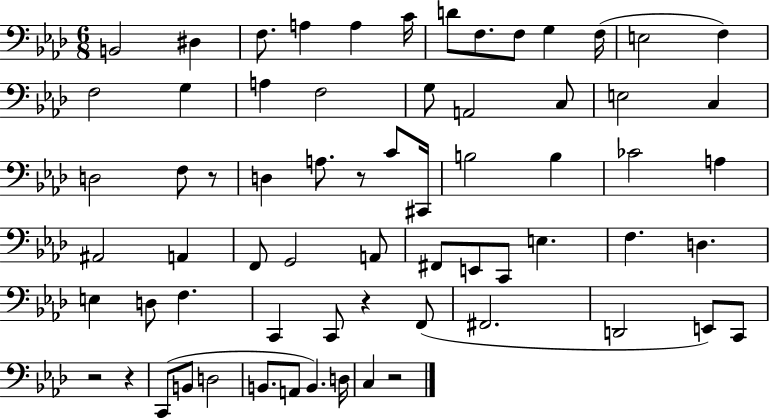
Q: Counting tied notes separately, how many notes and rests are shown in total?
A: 67